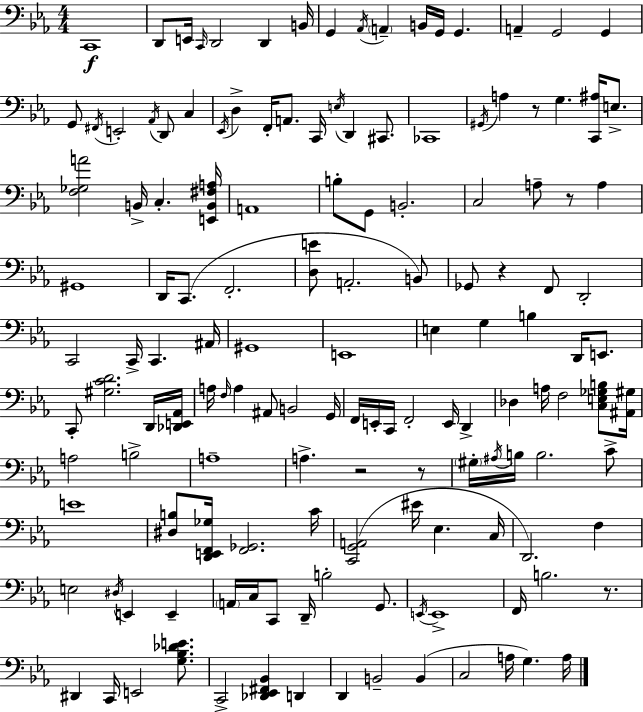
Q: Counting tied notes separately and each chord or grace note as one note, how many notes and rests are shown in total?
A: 143